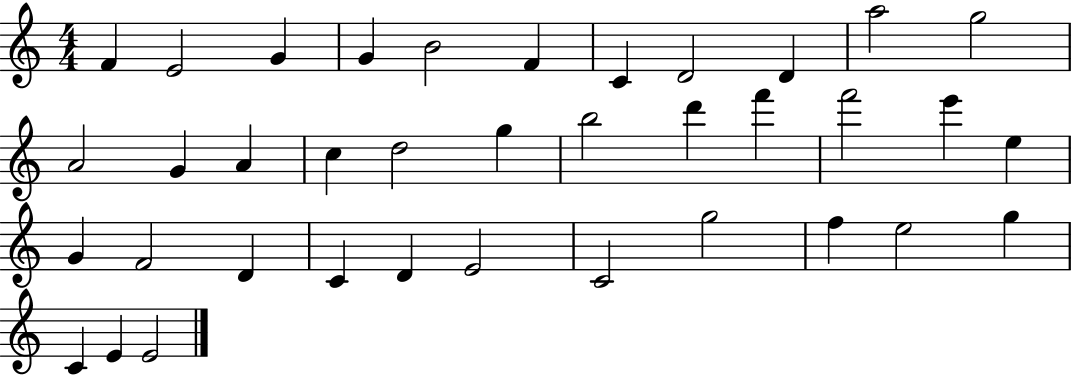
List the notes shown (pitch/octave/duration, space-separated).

F4/q E4/h G4/q G4/q B4/h F4/q C4/q D4/h D4/q A5/h G5/h A4/h G4/q A4/q C5/q D5/h G5/q B5/h D6/q F6/q F6/h E6/q E5/q G4/q F4/h D4/q C4/q D4/q E4/h C4/h G5/h F5/q E5/h G5/q C4/q E4/q E4/h